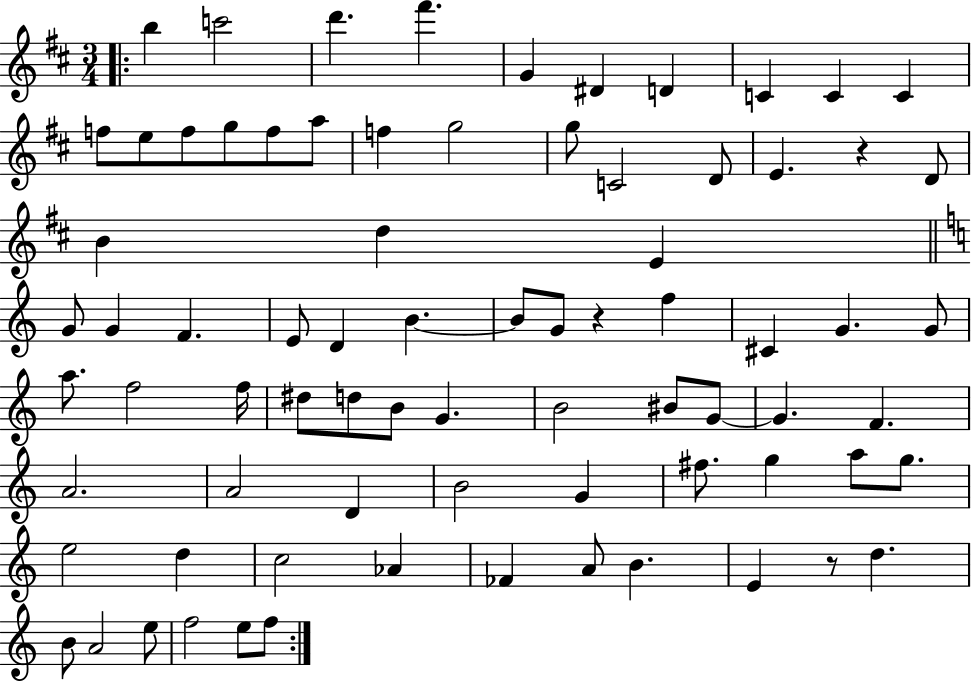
{
  \clef treble
  \numericTimeSignature
  \time 3/4
  \key d \major
  \repeat volta 2 { \bar ".|:" b''4 c'''2 | d'''4. fis'''4. | g'4 dis'4 d'4 | c'4 c'4 c'4 | \break f''8 e''8 f''8 g''8 f''8 a''8 | f''4 g''2 | g''8 c'2 d'8 | e'4. r4 d'8 | \break b'4 d''4 e'4 | \bar "||" \break \key c \major g'8 g'4 f'4. | e'8 d'4 b'4.~ | b'8 g'8 r4 f''4 | cis'4 g'4. g'8 | \break a''8. f''2 f''16 | dis''8 d''8 b'8 g'4. | b'2 bis'8 g'8~ | g'4. f'4. | \break a'2. | a'2 d'4 | b'2 g'4 | fis''8. g''4 a''8 g''8. | \break e''2 d''4 | c''2 aes'4 | fes'4 a'8 b'4. | e'4 r8 d''4. | \break b'8 a'2 e''8 | f''2 e''8 f''8 | }
}